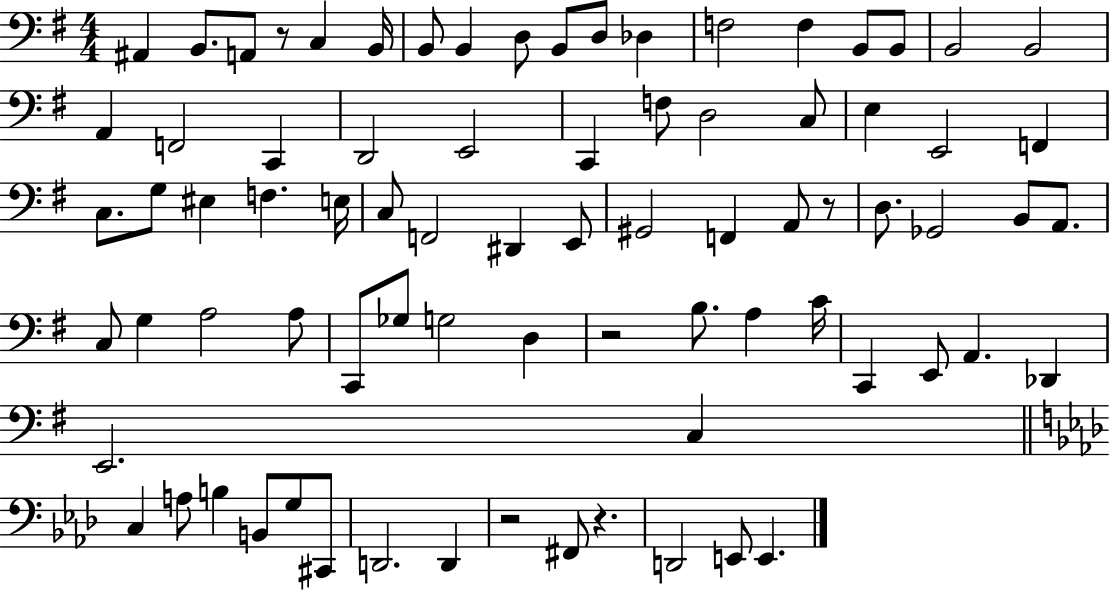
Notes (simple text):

A#2/q B2/e. A2/e R/e C3/q B2/s B2/e B2/q D3/e B2/e D3/e Db3/q F3/h F3/q B2/e B2/e B2/h B2/h A2/q F2/h C2/q D2/h E2/h C2/q F3/e D3/h C3/e E3/q E2/h F2/q C3/e. G3/e E#3/q F3/q. E3/s C3/e F2/h D#2/q E2/e G#2/h F2/q A2/e R/e D3/e. Gb2/h B2/e A2/e. C3/e G3/q A3/h A3/e C2/e Gb3/e G3/h D3/q R/h B3/e. A3/q C4/s C2/q E2/e A2/q. Db2/q E2/h. C3/q C3/q A3/e B3/q B2/e G3/e C#2/e D2/h. D2/q R/h F#2/e R/q. D2/h E2/e E2/q.